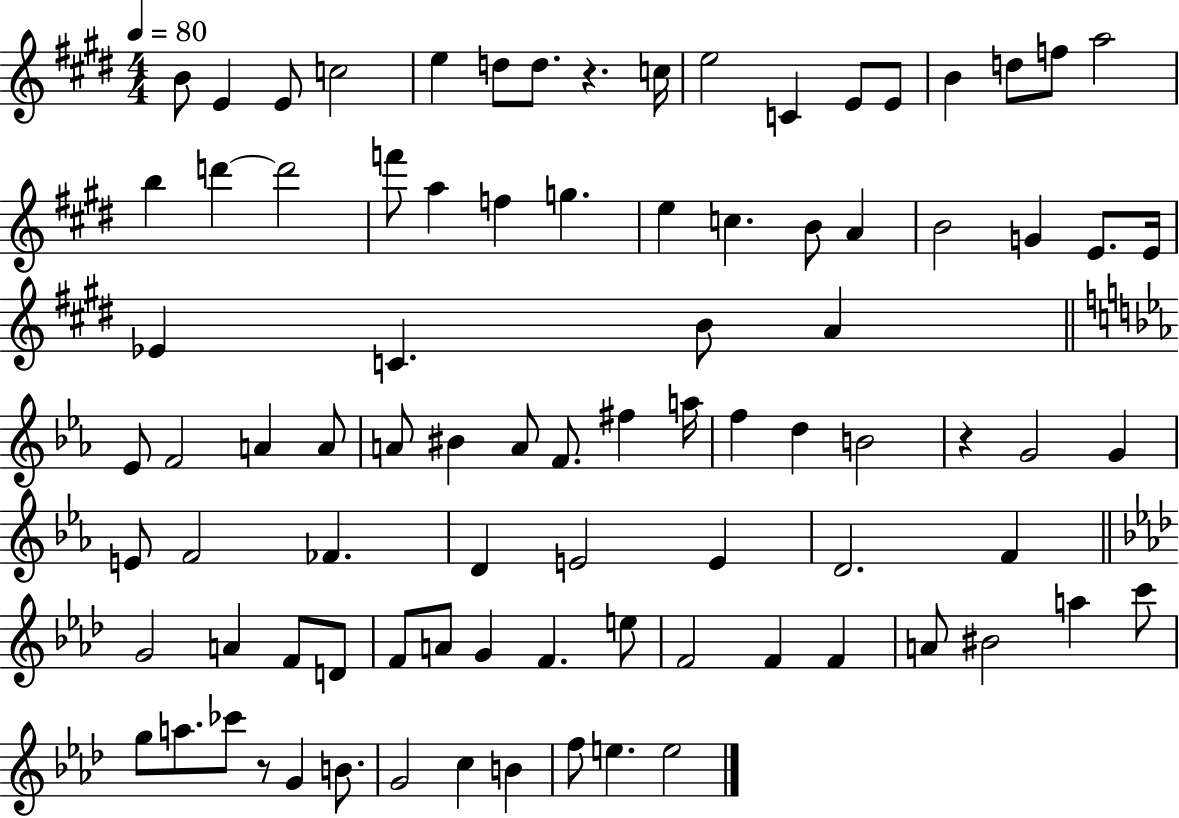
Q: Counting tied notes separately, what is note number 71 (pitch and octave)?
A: A4